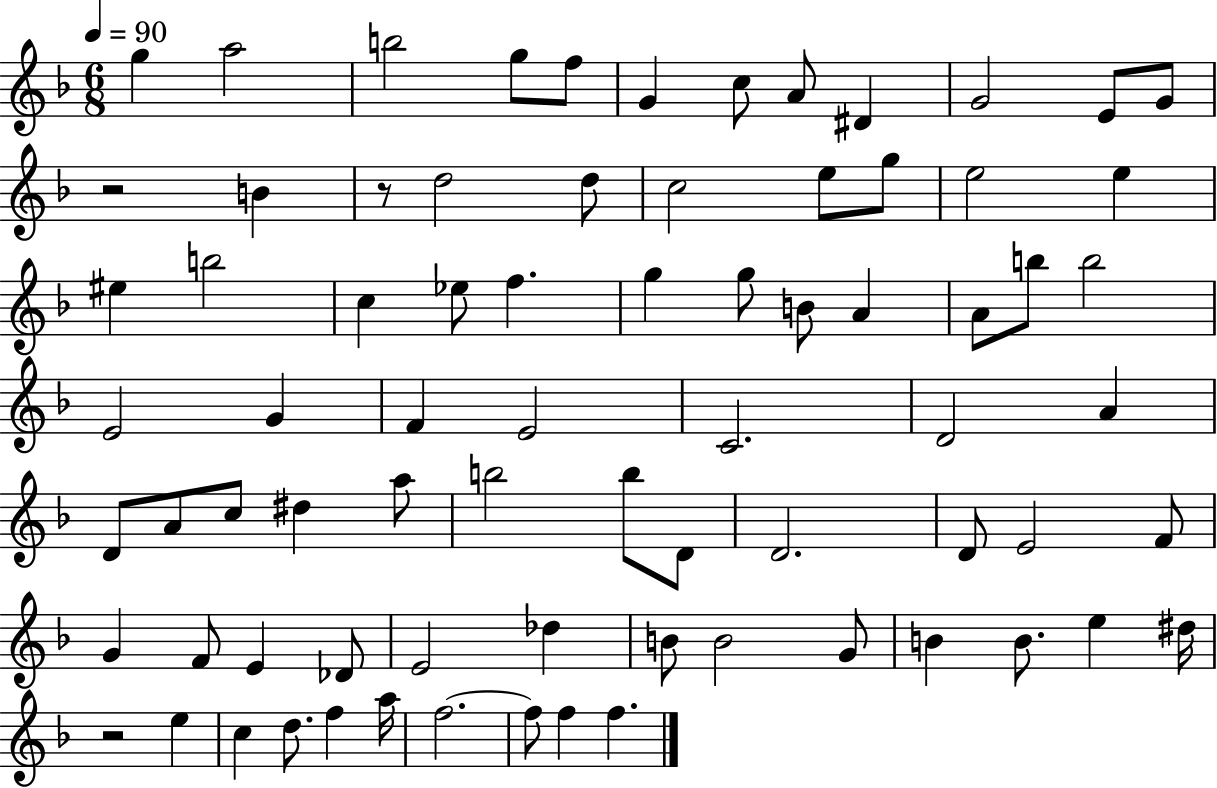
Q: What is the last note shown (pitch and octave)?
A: F5